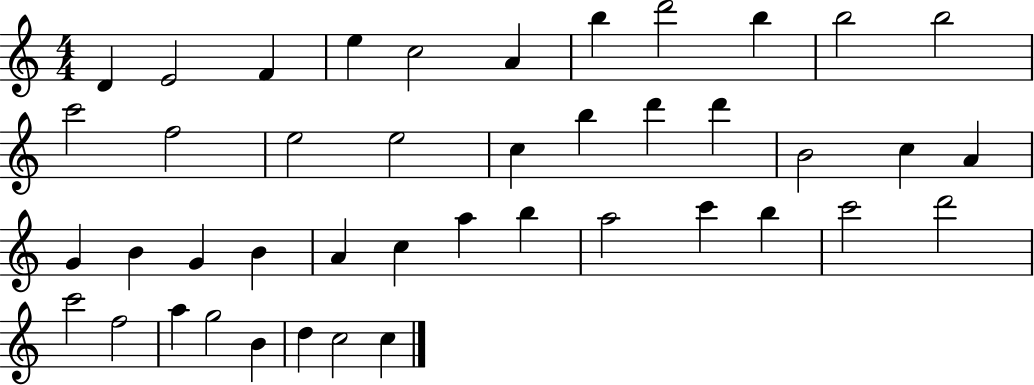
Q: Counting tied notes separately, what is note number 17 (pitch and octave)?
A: B5